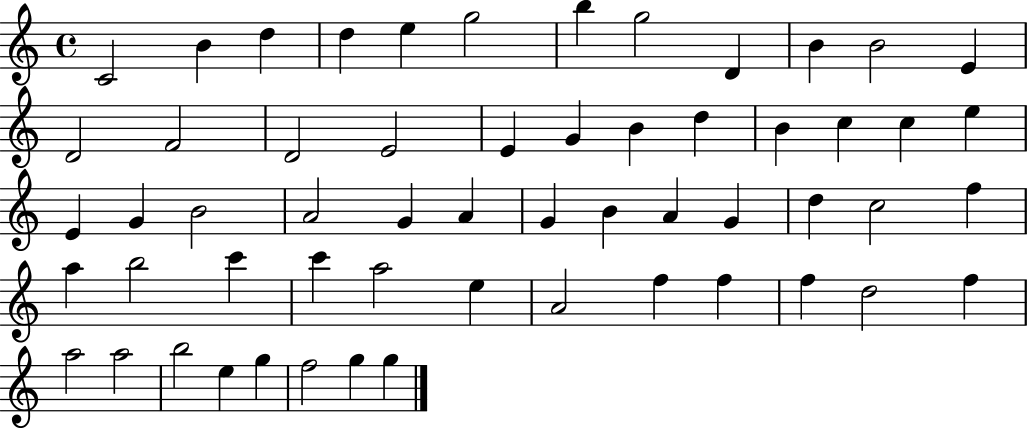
{
  \clef treble
  \time 4/4
  \defaultTimeSignature
  \key c \major
  c'2 b'4 d''4 | d''4 e''4 g''2 | b''4 g''2 d'4 | b'4 b'2 e'4 | \break d'2 f'2 | d'2 e'2 | e'4 g'4 b'4 d''4 | b'4 c''4 c''4 e''4 | \break e'4 g'4 b'2 | a'2 g'4 a'4 | g'4 b'4 a'4 g'4 | d''4 c''2 f''4 | \break a''4 b''2 c'''4 | c'''4 a''2 e''4 | a'2 f''4 f''4 | f''4 d''2 f''4 | \break a''2 a''2 | b''2 e''4 g''4 | f''2 g''4 g''4 | \bar "|."
}